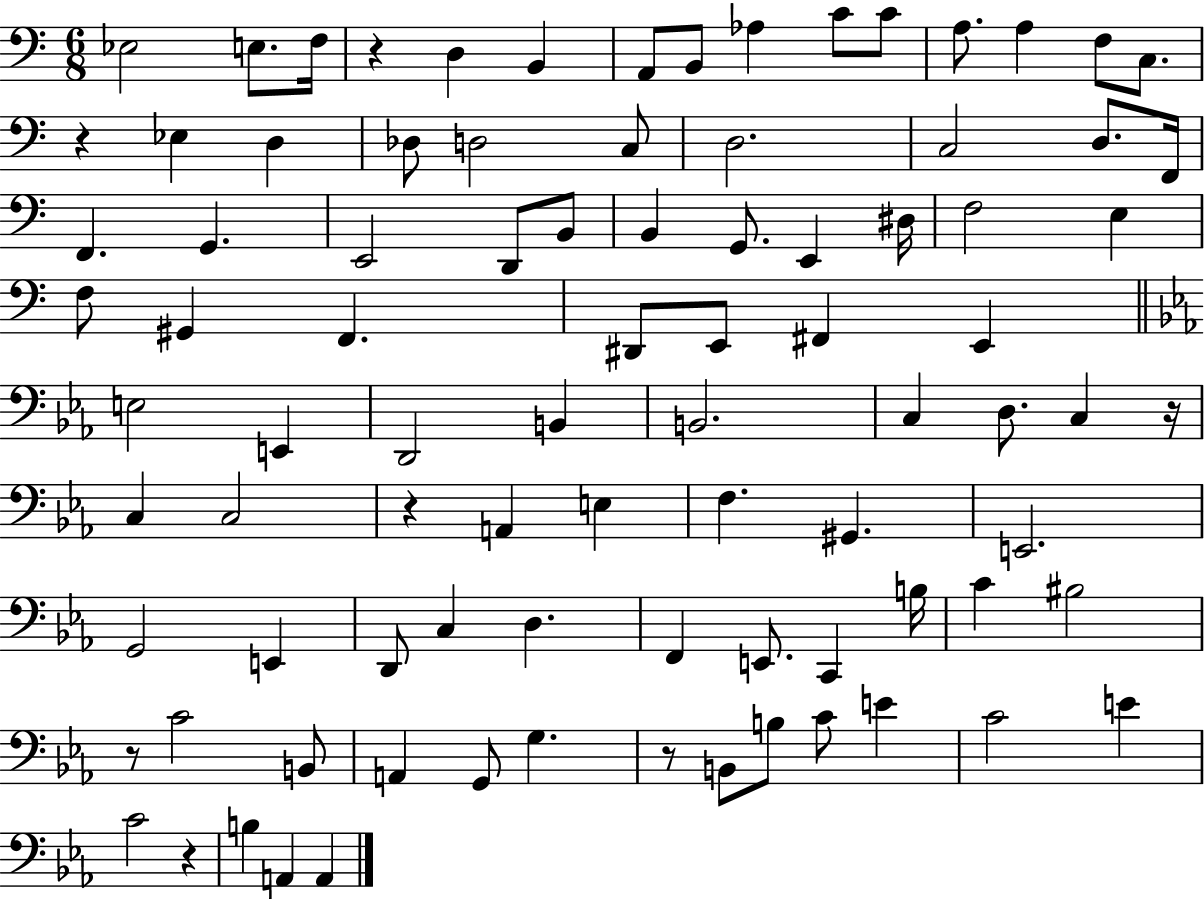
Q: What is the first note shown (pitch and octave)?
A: Eb3